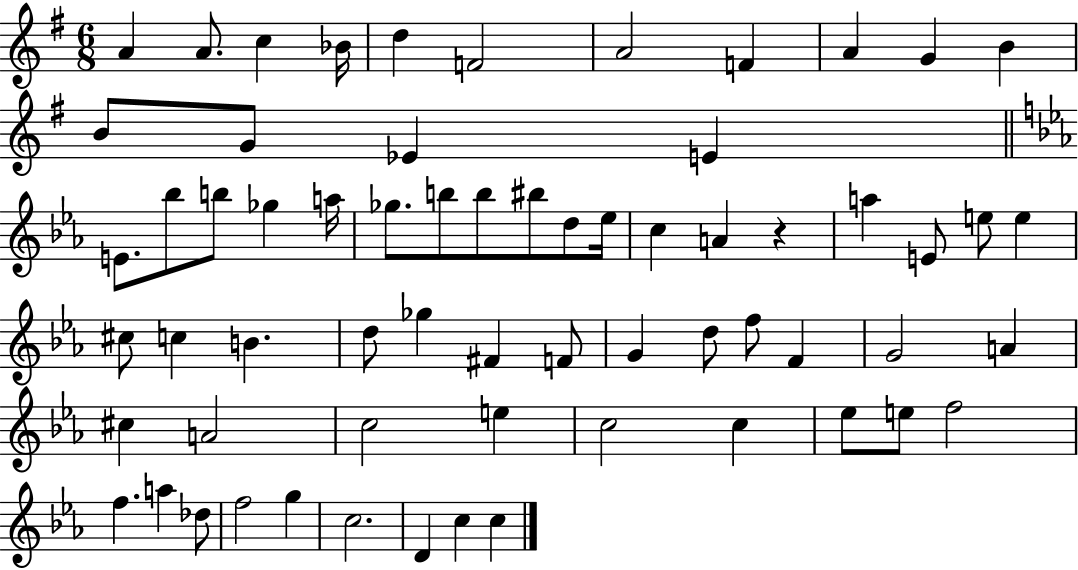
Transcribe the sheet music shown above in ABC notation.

X:1
T:
M:6/8
L:1/8
K:G
A2 A3/2 c2 _B/2 | d2 =F4 | A4 =F2 | A2 G2 B2 |
B G _E2 =E2 ||
K:Cm
=E3/2 b =b _g2 =a/2 | _g3/2 =b =b ^b d e/2 | c2 =A2 z2 | =a2 =E =e =e2 |
^c =c2 =B3 | d _g2 ^F2 =F | G2 d f F2 | G4 =A2 |
^c2 =A4 | c4 =e2 | c4 c2 | e =e f4 |
f3 =a2 _d | f4 g2 | c6 | D2 c2 c2 |]